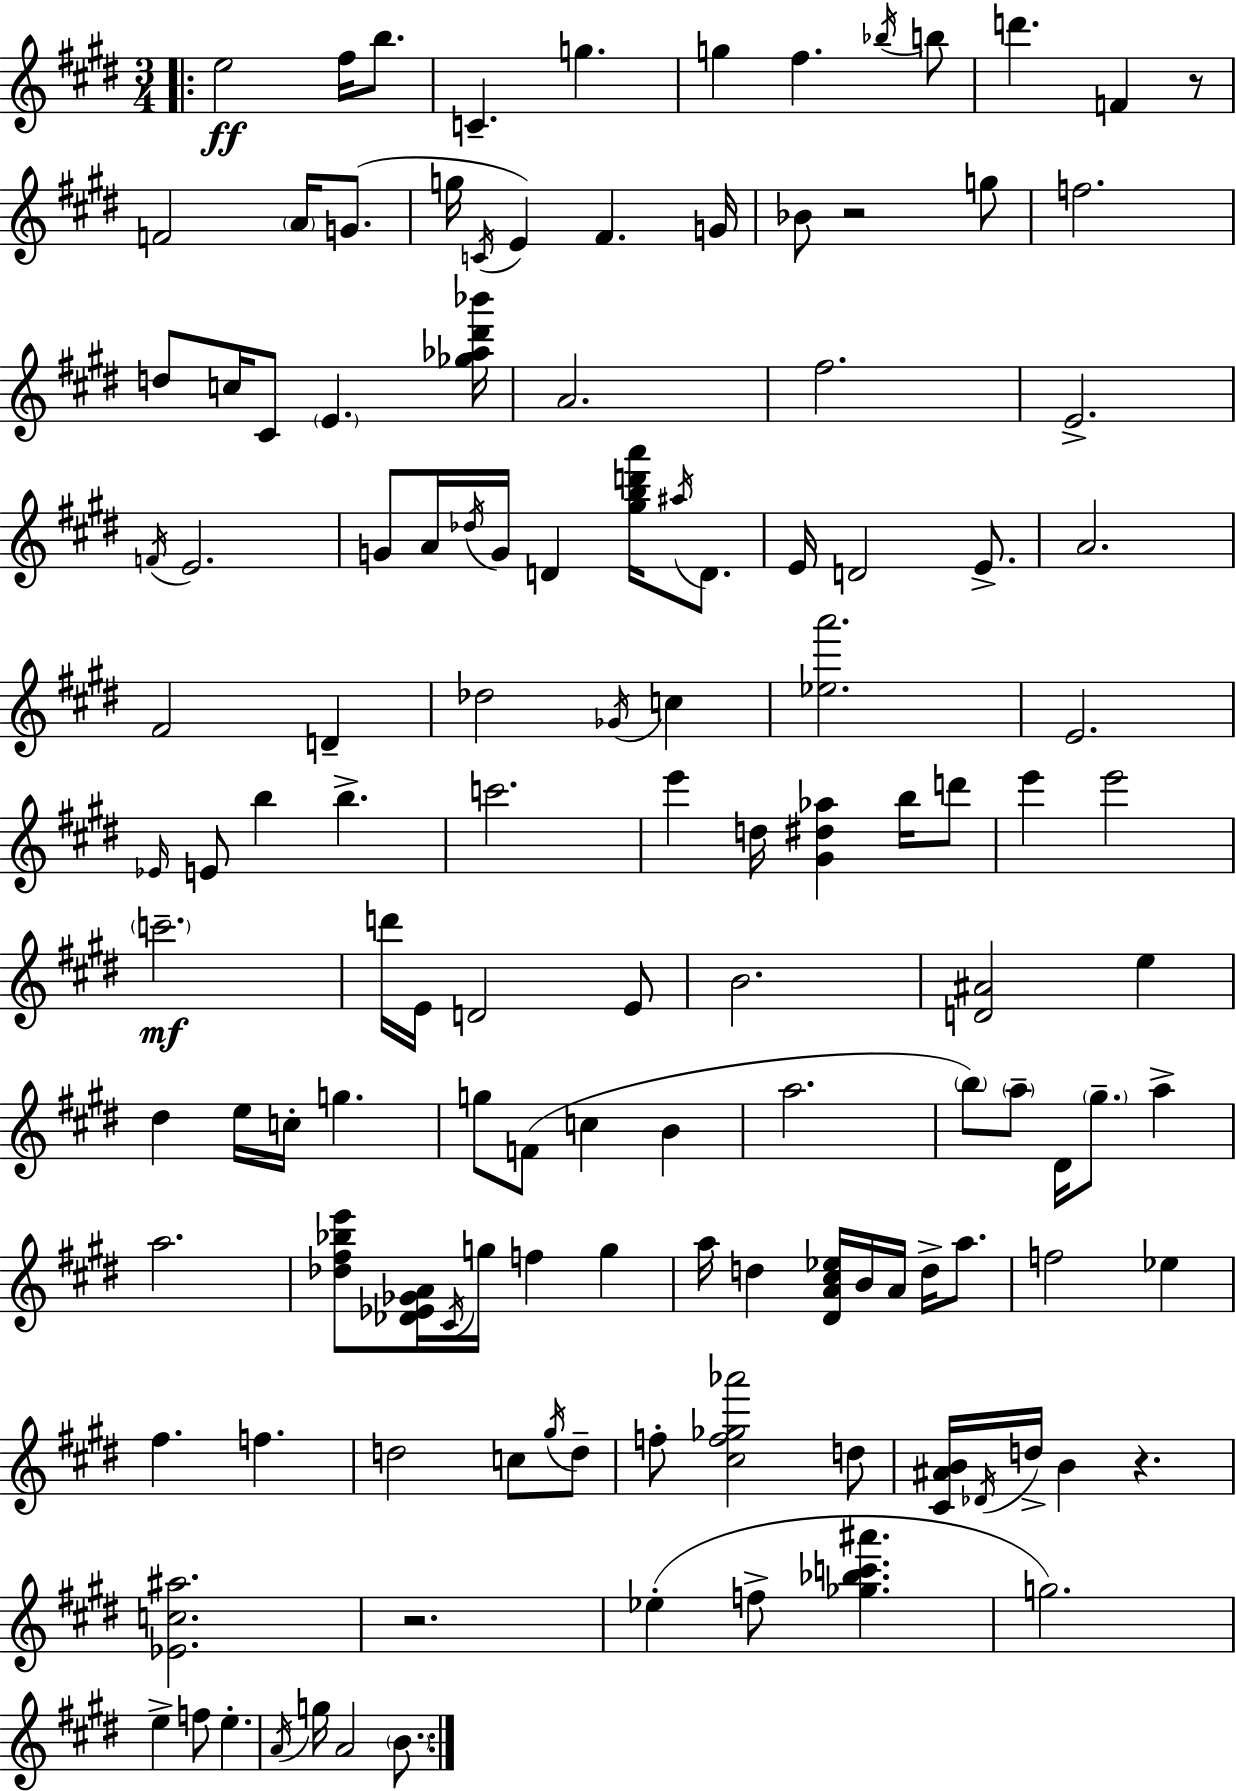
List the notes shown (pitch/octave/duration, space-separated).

E5/h F#5/s B5/e. C4/q. G5/q. G5/q F#5/q. {Bb5/s} B5/e D6/q. F4/q R/e F4/h A4/s G4/e. G5/s {C4/s} E4/q F#4/q. G4/s Bb4/e R/h G5/e F5/h. D5/e C5/s C#4/e E4/q. [Gb5,Ab5,D#6,Bb6]/s A4/h. F#5/h. E4/h. {F4/s} E4/h. G4/e A4/s {Db5/s} G4/s D4/q [G#5,B5,D6,A6]/s {A#5/s} D4/e. E4/s D4/h E4/e. A4/h. F#4/h D4/q Db5/h {Gb4/s} C5/q [Eb5,A6]/h. E4/h. {Eb4/s} E4/e B5/q B5/q. C6/h. E6/q D5/s [G#4,D#5,Ab5]/q B5/s D6/e E6/q E6/h C6/h. D6/s E4/s D4/h E4/e B4/h. [D4,A#4]/h E5/q D#5/q E5/s C5/s G5/q. G5/e F4/e C5/q B4/q A5/h. B5/e A5/e D#4/s G#5/e. A5/q A5/h. [Db5,F#5,Bb5,E6]/e [Db4,Eb4,Gb4,A4]/s {C#4/s} G5/s F5/q G5/q A5/s D5/q [D#4,A4,C#5,Eb5]/s B4/s A4/s D5/s A5/e. F5/h Eb5/q F#5/q. F5/q. D5/h C5/e {G#5/s} D5/e F5/e [C#5,F5,Gb5,Ab6]/h D5/e [C#4,A#4,B4]/s {Db4/s} D5/s B4/q R/q. [Eb4,C5,A#5]/h. R/h. Eb5/q F5/e [Gb5,Bb5,C6,A#6]/q. G5/h. E5/q F5/e E5/q. {A4/s} G5/s A4/h B4/e.